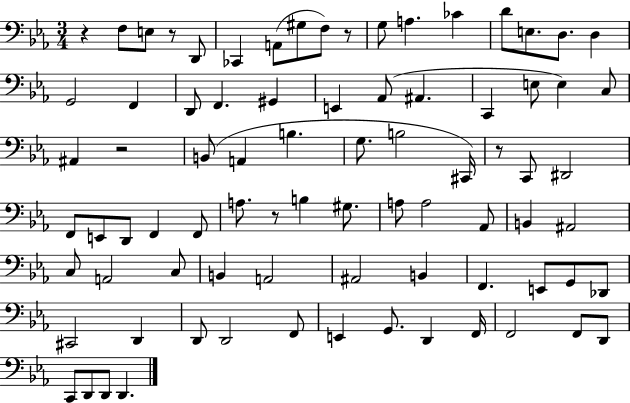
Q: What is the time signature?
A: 3/4